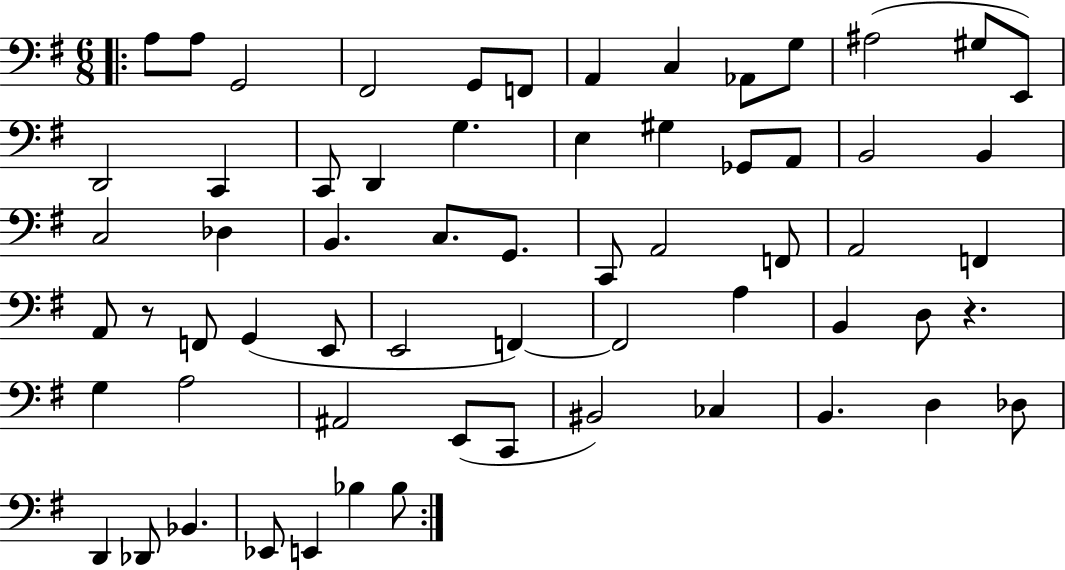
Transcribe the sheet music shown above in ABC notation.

X:1
T:
M:6/8
L:1/8
K:G clef=bass
|: A, A, G,,4 | F,,4 G,, =F,, | A,,2 C,2 _A,, G, | (^A,4 ^G, E,,) |
D,,4 C,,2 | C,, D,,2 G,3 | E,2 ^G,2 _G,, A,, | B,,4 B,,2 |
C,4 _D,2 | B,,3 C,3/2 G,,3/2 | C,, A,,4 =F,, | A,,4 =F,,2 |
A,, z =F,, (G,,2 E,, | E,,4 =F,,2-) | =F,,4 A,2 | B,,2 D, z3 |
G,2 A,4 | ^A,,4 (E,, C,, | ^B,,4) _C,2 | B,,3 D,2 _D, |
D,,2 _D,, _B,,3 | _E,, =E,,2 _B,2 _B, :|